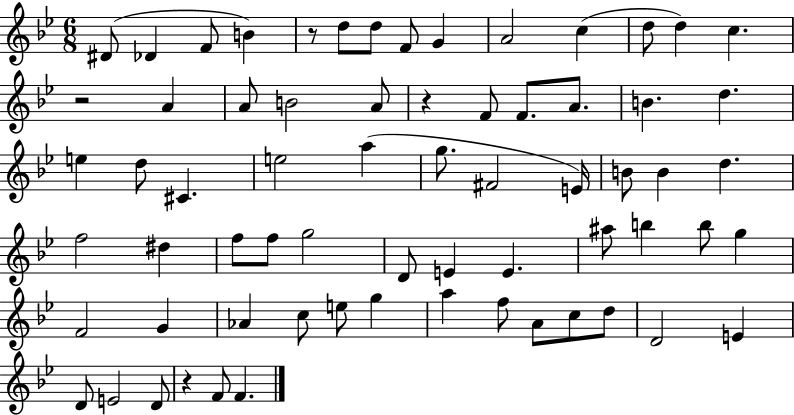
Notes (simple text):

D#4/e Db4/q F4/e B4/q R/e D5/e D5/e F4/e G4/q A4/h C5/q D5/e D5/q C5/q. R/h A4/q A4/e B4/h A4/e R/q F4/e F4/e. A4/e. B4/q. D5/q. E5/q D5/e C#4/q. E5/h A5/q G5/e. F#4/h E4/s B4/e B4/q D5/q. F5/h D#5/q F5/e F5/e G5/h D4/e E4/q E4/q. A#5/e B5/q B5/e G5/q F4/h G4/q Ab4/q C5/e E5/e G5/q A5/q F5/e A4/e C5/e D5/e D4/h E4/q D4/e E4/h D4/e R/q F4/e F4/q.